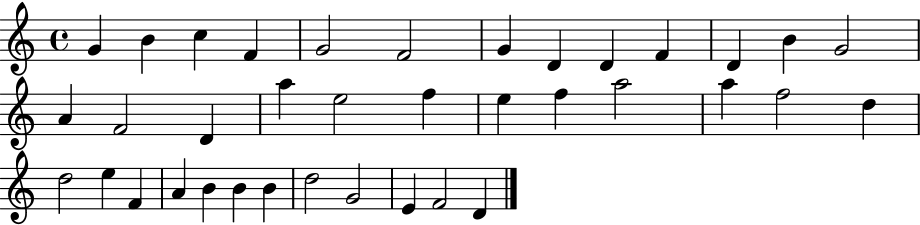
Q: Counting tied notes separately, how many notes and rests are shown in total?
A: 37